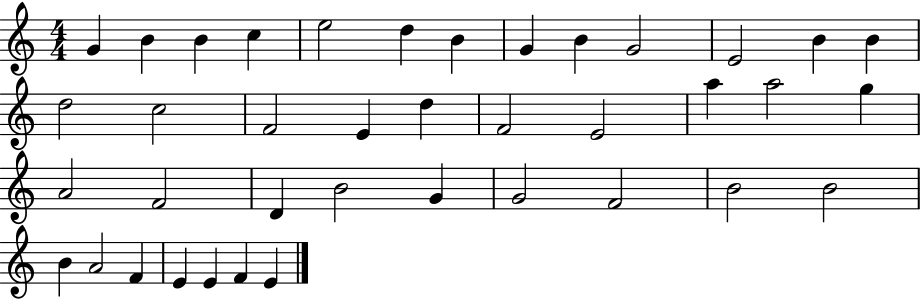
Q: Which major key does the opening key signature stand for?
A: C major